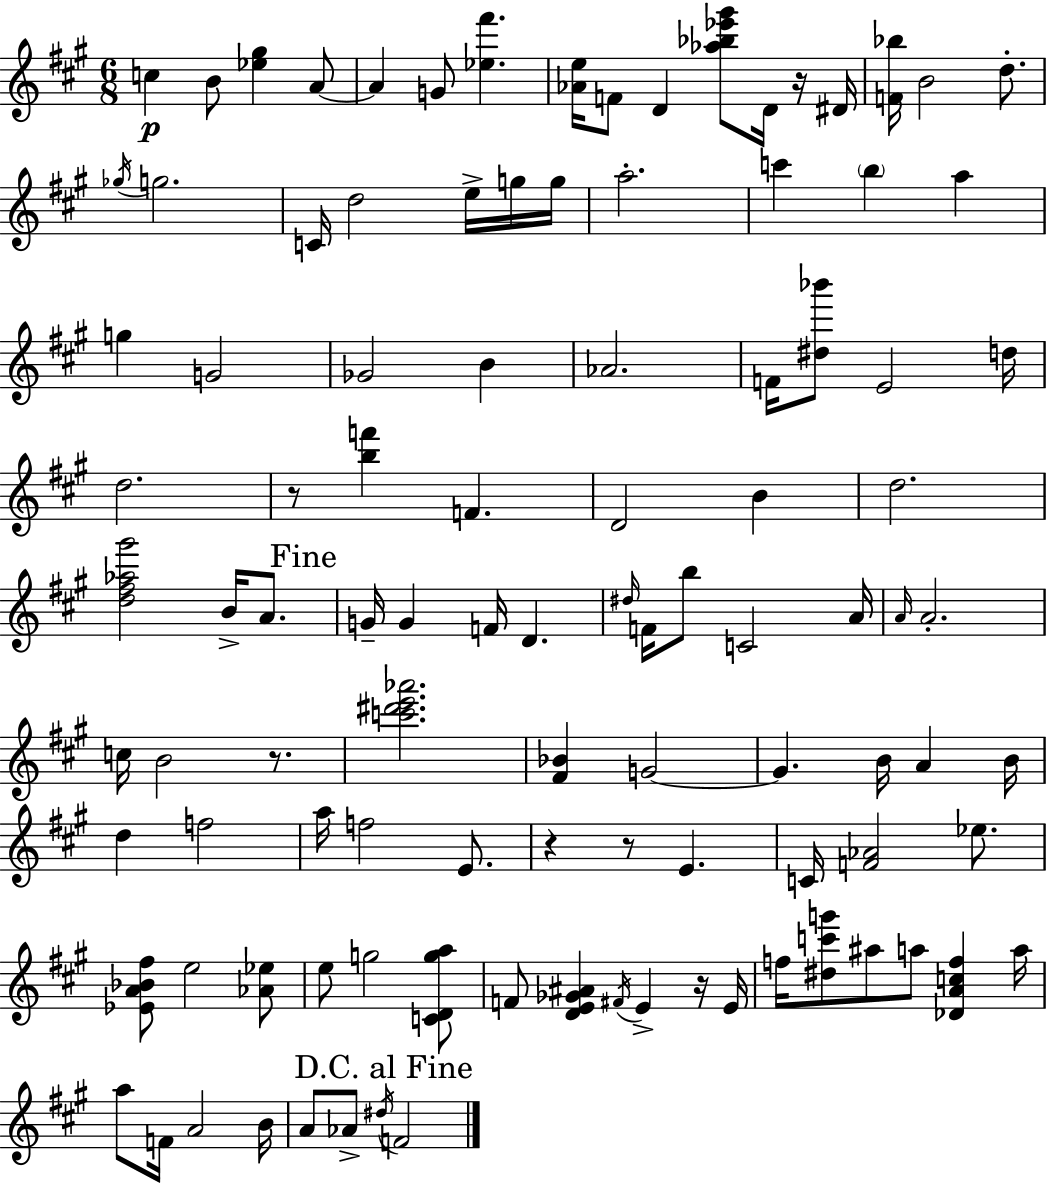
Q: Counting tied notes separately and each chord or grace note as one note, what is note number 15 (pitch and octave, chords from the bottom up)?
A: B4